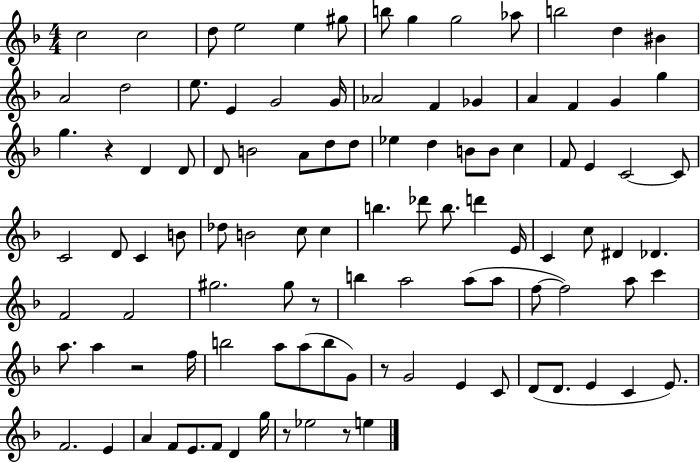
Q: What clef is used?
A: treble